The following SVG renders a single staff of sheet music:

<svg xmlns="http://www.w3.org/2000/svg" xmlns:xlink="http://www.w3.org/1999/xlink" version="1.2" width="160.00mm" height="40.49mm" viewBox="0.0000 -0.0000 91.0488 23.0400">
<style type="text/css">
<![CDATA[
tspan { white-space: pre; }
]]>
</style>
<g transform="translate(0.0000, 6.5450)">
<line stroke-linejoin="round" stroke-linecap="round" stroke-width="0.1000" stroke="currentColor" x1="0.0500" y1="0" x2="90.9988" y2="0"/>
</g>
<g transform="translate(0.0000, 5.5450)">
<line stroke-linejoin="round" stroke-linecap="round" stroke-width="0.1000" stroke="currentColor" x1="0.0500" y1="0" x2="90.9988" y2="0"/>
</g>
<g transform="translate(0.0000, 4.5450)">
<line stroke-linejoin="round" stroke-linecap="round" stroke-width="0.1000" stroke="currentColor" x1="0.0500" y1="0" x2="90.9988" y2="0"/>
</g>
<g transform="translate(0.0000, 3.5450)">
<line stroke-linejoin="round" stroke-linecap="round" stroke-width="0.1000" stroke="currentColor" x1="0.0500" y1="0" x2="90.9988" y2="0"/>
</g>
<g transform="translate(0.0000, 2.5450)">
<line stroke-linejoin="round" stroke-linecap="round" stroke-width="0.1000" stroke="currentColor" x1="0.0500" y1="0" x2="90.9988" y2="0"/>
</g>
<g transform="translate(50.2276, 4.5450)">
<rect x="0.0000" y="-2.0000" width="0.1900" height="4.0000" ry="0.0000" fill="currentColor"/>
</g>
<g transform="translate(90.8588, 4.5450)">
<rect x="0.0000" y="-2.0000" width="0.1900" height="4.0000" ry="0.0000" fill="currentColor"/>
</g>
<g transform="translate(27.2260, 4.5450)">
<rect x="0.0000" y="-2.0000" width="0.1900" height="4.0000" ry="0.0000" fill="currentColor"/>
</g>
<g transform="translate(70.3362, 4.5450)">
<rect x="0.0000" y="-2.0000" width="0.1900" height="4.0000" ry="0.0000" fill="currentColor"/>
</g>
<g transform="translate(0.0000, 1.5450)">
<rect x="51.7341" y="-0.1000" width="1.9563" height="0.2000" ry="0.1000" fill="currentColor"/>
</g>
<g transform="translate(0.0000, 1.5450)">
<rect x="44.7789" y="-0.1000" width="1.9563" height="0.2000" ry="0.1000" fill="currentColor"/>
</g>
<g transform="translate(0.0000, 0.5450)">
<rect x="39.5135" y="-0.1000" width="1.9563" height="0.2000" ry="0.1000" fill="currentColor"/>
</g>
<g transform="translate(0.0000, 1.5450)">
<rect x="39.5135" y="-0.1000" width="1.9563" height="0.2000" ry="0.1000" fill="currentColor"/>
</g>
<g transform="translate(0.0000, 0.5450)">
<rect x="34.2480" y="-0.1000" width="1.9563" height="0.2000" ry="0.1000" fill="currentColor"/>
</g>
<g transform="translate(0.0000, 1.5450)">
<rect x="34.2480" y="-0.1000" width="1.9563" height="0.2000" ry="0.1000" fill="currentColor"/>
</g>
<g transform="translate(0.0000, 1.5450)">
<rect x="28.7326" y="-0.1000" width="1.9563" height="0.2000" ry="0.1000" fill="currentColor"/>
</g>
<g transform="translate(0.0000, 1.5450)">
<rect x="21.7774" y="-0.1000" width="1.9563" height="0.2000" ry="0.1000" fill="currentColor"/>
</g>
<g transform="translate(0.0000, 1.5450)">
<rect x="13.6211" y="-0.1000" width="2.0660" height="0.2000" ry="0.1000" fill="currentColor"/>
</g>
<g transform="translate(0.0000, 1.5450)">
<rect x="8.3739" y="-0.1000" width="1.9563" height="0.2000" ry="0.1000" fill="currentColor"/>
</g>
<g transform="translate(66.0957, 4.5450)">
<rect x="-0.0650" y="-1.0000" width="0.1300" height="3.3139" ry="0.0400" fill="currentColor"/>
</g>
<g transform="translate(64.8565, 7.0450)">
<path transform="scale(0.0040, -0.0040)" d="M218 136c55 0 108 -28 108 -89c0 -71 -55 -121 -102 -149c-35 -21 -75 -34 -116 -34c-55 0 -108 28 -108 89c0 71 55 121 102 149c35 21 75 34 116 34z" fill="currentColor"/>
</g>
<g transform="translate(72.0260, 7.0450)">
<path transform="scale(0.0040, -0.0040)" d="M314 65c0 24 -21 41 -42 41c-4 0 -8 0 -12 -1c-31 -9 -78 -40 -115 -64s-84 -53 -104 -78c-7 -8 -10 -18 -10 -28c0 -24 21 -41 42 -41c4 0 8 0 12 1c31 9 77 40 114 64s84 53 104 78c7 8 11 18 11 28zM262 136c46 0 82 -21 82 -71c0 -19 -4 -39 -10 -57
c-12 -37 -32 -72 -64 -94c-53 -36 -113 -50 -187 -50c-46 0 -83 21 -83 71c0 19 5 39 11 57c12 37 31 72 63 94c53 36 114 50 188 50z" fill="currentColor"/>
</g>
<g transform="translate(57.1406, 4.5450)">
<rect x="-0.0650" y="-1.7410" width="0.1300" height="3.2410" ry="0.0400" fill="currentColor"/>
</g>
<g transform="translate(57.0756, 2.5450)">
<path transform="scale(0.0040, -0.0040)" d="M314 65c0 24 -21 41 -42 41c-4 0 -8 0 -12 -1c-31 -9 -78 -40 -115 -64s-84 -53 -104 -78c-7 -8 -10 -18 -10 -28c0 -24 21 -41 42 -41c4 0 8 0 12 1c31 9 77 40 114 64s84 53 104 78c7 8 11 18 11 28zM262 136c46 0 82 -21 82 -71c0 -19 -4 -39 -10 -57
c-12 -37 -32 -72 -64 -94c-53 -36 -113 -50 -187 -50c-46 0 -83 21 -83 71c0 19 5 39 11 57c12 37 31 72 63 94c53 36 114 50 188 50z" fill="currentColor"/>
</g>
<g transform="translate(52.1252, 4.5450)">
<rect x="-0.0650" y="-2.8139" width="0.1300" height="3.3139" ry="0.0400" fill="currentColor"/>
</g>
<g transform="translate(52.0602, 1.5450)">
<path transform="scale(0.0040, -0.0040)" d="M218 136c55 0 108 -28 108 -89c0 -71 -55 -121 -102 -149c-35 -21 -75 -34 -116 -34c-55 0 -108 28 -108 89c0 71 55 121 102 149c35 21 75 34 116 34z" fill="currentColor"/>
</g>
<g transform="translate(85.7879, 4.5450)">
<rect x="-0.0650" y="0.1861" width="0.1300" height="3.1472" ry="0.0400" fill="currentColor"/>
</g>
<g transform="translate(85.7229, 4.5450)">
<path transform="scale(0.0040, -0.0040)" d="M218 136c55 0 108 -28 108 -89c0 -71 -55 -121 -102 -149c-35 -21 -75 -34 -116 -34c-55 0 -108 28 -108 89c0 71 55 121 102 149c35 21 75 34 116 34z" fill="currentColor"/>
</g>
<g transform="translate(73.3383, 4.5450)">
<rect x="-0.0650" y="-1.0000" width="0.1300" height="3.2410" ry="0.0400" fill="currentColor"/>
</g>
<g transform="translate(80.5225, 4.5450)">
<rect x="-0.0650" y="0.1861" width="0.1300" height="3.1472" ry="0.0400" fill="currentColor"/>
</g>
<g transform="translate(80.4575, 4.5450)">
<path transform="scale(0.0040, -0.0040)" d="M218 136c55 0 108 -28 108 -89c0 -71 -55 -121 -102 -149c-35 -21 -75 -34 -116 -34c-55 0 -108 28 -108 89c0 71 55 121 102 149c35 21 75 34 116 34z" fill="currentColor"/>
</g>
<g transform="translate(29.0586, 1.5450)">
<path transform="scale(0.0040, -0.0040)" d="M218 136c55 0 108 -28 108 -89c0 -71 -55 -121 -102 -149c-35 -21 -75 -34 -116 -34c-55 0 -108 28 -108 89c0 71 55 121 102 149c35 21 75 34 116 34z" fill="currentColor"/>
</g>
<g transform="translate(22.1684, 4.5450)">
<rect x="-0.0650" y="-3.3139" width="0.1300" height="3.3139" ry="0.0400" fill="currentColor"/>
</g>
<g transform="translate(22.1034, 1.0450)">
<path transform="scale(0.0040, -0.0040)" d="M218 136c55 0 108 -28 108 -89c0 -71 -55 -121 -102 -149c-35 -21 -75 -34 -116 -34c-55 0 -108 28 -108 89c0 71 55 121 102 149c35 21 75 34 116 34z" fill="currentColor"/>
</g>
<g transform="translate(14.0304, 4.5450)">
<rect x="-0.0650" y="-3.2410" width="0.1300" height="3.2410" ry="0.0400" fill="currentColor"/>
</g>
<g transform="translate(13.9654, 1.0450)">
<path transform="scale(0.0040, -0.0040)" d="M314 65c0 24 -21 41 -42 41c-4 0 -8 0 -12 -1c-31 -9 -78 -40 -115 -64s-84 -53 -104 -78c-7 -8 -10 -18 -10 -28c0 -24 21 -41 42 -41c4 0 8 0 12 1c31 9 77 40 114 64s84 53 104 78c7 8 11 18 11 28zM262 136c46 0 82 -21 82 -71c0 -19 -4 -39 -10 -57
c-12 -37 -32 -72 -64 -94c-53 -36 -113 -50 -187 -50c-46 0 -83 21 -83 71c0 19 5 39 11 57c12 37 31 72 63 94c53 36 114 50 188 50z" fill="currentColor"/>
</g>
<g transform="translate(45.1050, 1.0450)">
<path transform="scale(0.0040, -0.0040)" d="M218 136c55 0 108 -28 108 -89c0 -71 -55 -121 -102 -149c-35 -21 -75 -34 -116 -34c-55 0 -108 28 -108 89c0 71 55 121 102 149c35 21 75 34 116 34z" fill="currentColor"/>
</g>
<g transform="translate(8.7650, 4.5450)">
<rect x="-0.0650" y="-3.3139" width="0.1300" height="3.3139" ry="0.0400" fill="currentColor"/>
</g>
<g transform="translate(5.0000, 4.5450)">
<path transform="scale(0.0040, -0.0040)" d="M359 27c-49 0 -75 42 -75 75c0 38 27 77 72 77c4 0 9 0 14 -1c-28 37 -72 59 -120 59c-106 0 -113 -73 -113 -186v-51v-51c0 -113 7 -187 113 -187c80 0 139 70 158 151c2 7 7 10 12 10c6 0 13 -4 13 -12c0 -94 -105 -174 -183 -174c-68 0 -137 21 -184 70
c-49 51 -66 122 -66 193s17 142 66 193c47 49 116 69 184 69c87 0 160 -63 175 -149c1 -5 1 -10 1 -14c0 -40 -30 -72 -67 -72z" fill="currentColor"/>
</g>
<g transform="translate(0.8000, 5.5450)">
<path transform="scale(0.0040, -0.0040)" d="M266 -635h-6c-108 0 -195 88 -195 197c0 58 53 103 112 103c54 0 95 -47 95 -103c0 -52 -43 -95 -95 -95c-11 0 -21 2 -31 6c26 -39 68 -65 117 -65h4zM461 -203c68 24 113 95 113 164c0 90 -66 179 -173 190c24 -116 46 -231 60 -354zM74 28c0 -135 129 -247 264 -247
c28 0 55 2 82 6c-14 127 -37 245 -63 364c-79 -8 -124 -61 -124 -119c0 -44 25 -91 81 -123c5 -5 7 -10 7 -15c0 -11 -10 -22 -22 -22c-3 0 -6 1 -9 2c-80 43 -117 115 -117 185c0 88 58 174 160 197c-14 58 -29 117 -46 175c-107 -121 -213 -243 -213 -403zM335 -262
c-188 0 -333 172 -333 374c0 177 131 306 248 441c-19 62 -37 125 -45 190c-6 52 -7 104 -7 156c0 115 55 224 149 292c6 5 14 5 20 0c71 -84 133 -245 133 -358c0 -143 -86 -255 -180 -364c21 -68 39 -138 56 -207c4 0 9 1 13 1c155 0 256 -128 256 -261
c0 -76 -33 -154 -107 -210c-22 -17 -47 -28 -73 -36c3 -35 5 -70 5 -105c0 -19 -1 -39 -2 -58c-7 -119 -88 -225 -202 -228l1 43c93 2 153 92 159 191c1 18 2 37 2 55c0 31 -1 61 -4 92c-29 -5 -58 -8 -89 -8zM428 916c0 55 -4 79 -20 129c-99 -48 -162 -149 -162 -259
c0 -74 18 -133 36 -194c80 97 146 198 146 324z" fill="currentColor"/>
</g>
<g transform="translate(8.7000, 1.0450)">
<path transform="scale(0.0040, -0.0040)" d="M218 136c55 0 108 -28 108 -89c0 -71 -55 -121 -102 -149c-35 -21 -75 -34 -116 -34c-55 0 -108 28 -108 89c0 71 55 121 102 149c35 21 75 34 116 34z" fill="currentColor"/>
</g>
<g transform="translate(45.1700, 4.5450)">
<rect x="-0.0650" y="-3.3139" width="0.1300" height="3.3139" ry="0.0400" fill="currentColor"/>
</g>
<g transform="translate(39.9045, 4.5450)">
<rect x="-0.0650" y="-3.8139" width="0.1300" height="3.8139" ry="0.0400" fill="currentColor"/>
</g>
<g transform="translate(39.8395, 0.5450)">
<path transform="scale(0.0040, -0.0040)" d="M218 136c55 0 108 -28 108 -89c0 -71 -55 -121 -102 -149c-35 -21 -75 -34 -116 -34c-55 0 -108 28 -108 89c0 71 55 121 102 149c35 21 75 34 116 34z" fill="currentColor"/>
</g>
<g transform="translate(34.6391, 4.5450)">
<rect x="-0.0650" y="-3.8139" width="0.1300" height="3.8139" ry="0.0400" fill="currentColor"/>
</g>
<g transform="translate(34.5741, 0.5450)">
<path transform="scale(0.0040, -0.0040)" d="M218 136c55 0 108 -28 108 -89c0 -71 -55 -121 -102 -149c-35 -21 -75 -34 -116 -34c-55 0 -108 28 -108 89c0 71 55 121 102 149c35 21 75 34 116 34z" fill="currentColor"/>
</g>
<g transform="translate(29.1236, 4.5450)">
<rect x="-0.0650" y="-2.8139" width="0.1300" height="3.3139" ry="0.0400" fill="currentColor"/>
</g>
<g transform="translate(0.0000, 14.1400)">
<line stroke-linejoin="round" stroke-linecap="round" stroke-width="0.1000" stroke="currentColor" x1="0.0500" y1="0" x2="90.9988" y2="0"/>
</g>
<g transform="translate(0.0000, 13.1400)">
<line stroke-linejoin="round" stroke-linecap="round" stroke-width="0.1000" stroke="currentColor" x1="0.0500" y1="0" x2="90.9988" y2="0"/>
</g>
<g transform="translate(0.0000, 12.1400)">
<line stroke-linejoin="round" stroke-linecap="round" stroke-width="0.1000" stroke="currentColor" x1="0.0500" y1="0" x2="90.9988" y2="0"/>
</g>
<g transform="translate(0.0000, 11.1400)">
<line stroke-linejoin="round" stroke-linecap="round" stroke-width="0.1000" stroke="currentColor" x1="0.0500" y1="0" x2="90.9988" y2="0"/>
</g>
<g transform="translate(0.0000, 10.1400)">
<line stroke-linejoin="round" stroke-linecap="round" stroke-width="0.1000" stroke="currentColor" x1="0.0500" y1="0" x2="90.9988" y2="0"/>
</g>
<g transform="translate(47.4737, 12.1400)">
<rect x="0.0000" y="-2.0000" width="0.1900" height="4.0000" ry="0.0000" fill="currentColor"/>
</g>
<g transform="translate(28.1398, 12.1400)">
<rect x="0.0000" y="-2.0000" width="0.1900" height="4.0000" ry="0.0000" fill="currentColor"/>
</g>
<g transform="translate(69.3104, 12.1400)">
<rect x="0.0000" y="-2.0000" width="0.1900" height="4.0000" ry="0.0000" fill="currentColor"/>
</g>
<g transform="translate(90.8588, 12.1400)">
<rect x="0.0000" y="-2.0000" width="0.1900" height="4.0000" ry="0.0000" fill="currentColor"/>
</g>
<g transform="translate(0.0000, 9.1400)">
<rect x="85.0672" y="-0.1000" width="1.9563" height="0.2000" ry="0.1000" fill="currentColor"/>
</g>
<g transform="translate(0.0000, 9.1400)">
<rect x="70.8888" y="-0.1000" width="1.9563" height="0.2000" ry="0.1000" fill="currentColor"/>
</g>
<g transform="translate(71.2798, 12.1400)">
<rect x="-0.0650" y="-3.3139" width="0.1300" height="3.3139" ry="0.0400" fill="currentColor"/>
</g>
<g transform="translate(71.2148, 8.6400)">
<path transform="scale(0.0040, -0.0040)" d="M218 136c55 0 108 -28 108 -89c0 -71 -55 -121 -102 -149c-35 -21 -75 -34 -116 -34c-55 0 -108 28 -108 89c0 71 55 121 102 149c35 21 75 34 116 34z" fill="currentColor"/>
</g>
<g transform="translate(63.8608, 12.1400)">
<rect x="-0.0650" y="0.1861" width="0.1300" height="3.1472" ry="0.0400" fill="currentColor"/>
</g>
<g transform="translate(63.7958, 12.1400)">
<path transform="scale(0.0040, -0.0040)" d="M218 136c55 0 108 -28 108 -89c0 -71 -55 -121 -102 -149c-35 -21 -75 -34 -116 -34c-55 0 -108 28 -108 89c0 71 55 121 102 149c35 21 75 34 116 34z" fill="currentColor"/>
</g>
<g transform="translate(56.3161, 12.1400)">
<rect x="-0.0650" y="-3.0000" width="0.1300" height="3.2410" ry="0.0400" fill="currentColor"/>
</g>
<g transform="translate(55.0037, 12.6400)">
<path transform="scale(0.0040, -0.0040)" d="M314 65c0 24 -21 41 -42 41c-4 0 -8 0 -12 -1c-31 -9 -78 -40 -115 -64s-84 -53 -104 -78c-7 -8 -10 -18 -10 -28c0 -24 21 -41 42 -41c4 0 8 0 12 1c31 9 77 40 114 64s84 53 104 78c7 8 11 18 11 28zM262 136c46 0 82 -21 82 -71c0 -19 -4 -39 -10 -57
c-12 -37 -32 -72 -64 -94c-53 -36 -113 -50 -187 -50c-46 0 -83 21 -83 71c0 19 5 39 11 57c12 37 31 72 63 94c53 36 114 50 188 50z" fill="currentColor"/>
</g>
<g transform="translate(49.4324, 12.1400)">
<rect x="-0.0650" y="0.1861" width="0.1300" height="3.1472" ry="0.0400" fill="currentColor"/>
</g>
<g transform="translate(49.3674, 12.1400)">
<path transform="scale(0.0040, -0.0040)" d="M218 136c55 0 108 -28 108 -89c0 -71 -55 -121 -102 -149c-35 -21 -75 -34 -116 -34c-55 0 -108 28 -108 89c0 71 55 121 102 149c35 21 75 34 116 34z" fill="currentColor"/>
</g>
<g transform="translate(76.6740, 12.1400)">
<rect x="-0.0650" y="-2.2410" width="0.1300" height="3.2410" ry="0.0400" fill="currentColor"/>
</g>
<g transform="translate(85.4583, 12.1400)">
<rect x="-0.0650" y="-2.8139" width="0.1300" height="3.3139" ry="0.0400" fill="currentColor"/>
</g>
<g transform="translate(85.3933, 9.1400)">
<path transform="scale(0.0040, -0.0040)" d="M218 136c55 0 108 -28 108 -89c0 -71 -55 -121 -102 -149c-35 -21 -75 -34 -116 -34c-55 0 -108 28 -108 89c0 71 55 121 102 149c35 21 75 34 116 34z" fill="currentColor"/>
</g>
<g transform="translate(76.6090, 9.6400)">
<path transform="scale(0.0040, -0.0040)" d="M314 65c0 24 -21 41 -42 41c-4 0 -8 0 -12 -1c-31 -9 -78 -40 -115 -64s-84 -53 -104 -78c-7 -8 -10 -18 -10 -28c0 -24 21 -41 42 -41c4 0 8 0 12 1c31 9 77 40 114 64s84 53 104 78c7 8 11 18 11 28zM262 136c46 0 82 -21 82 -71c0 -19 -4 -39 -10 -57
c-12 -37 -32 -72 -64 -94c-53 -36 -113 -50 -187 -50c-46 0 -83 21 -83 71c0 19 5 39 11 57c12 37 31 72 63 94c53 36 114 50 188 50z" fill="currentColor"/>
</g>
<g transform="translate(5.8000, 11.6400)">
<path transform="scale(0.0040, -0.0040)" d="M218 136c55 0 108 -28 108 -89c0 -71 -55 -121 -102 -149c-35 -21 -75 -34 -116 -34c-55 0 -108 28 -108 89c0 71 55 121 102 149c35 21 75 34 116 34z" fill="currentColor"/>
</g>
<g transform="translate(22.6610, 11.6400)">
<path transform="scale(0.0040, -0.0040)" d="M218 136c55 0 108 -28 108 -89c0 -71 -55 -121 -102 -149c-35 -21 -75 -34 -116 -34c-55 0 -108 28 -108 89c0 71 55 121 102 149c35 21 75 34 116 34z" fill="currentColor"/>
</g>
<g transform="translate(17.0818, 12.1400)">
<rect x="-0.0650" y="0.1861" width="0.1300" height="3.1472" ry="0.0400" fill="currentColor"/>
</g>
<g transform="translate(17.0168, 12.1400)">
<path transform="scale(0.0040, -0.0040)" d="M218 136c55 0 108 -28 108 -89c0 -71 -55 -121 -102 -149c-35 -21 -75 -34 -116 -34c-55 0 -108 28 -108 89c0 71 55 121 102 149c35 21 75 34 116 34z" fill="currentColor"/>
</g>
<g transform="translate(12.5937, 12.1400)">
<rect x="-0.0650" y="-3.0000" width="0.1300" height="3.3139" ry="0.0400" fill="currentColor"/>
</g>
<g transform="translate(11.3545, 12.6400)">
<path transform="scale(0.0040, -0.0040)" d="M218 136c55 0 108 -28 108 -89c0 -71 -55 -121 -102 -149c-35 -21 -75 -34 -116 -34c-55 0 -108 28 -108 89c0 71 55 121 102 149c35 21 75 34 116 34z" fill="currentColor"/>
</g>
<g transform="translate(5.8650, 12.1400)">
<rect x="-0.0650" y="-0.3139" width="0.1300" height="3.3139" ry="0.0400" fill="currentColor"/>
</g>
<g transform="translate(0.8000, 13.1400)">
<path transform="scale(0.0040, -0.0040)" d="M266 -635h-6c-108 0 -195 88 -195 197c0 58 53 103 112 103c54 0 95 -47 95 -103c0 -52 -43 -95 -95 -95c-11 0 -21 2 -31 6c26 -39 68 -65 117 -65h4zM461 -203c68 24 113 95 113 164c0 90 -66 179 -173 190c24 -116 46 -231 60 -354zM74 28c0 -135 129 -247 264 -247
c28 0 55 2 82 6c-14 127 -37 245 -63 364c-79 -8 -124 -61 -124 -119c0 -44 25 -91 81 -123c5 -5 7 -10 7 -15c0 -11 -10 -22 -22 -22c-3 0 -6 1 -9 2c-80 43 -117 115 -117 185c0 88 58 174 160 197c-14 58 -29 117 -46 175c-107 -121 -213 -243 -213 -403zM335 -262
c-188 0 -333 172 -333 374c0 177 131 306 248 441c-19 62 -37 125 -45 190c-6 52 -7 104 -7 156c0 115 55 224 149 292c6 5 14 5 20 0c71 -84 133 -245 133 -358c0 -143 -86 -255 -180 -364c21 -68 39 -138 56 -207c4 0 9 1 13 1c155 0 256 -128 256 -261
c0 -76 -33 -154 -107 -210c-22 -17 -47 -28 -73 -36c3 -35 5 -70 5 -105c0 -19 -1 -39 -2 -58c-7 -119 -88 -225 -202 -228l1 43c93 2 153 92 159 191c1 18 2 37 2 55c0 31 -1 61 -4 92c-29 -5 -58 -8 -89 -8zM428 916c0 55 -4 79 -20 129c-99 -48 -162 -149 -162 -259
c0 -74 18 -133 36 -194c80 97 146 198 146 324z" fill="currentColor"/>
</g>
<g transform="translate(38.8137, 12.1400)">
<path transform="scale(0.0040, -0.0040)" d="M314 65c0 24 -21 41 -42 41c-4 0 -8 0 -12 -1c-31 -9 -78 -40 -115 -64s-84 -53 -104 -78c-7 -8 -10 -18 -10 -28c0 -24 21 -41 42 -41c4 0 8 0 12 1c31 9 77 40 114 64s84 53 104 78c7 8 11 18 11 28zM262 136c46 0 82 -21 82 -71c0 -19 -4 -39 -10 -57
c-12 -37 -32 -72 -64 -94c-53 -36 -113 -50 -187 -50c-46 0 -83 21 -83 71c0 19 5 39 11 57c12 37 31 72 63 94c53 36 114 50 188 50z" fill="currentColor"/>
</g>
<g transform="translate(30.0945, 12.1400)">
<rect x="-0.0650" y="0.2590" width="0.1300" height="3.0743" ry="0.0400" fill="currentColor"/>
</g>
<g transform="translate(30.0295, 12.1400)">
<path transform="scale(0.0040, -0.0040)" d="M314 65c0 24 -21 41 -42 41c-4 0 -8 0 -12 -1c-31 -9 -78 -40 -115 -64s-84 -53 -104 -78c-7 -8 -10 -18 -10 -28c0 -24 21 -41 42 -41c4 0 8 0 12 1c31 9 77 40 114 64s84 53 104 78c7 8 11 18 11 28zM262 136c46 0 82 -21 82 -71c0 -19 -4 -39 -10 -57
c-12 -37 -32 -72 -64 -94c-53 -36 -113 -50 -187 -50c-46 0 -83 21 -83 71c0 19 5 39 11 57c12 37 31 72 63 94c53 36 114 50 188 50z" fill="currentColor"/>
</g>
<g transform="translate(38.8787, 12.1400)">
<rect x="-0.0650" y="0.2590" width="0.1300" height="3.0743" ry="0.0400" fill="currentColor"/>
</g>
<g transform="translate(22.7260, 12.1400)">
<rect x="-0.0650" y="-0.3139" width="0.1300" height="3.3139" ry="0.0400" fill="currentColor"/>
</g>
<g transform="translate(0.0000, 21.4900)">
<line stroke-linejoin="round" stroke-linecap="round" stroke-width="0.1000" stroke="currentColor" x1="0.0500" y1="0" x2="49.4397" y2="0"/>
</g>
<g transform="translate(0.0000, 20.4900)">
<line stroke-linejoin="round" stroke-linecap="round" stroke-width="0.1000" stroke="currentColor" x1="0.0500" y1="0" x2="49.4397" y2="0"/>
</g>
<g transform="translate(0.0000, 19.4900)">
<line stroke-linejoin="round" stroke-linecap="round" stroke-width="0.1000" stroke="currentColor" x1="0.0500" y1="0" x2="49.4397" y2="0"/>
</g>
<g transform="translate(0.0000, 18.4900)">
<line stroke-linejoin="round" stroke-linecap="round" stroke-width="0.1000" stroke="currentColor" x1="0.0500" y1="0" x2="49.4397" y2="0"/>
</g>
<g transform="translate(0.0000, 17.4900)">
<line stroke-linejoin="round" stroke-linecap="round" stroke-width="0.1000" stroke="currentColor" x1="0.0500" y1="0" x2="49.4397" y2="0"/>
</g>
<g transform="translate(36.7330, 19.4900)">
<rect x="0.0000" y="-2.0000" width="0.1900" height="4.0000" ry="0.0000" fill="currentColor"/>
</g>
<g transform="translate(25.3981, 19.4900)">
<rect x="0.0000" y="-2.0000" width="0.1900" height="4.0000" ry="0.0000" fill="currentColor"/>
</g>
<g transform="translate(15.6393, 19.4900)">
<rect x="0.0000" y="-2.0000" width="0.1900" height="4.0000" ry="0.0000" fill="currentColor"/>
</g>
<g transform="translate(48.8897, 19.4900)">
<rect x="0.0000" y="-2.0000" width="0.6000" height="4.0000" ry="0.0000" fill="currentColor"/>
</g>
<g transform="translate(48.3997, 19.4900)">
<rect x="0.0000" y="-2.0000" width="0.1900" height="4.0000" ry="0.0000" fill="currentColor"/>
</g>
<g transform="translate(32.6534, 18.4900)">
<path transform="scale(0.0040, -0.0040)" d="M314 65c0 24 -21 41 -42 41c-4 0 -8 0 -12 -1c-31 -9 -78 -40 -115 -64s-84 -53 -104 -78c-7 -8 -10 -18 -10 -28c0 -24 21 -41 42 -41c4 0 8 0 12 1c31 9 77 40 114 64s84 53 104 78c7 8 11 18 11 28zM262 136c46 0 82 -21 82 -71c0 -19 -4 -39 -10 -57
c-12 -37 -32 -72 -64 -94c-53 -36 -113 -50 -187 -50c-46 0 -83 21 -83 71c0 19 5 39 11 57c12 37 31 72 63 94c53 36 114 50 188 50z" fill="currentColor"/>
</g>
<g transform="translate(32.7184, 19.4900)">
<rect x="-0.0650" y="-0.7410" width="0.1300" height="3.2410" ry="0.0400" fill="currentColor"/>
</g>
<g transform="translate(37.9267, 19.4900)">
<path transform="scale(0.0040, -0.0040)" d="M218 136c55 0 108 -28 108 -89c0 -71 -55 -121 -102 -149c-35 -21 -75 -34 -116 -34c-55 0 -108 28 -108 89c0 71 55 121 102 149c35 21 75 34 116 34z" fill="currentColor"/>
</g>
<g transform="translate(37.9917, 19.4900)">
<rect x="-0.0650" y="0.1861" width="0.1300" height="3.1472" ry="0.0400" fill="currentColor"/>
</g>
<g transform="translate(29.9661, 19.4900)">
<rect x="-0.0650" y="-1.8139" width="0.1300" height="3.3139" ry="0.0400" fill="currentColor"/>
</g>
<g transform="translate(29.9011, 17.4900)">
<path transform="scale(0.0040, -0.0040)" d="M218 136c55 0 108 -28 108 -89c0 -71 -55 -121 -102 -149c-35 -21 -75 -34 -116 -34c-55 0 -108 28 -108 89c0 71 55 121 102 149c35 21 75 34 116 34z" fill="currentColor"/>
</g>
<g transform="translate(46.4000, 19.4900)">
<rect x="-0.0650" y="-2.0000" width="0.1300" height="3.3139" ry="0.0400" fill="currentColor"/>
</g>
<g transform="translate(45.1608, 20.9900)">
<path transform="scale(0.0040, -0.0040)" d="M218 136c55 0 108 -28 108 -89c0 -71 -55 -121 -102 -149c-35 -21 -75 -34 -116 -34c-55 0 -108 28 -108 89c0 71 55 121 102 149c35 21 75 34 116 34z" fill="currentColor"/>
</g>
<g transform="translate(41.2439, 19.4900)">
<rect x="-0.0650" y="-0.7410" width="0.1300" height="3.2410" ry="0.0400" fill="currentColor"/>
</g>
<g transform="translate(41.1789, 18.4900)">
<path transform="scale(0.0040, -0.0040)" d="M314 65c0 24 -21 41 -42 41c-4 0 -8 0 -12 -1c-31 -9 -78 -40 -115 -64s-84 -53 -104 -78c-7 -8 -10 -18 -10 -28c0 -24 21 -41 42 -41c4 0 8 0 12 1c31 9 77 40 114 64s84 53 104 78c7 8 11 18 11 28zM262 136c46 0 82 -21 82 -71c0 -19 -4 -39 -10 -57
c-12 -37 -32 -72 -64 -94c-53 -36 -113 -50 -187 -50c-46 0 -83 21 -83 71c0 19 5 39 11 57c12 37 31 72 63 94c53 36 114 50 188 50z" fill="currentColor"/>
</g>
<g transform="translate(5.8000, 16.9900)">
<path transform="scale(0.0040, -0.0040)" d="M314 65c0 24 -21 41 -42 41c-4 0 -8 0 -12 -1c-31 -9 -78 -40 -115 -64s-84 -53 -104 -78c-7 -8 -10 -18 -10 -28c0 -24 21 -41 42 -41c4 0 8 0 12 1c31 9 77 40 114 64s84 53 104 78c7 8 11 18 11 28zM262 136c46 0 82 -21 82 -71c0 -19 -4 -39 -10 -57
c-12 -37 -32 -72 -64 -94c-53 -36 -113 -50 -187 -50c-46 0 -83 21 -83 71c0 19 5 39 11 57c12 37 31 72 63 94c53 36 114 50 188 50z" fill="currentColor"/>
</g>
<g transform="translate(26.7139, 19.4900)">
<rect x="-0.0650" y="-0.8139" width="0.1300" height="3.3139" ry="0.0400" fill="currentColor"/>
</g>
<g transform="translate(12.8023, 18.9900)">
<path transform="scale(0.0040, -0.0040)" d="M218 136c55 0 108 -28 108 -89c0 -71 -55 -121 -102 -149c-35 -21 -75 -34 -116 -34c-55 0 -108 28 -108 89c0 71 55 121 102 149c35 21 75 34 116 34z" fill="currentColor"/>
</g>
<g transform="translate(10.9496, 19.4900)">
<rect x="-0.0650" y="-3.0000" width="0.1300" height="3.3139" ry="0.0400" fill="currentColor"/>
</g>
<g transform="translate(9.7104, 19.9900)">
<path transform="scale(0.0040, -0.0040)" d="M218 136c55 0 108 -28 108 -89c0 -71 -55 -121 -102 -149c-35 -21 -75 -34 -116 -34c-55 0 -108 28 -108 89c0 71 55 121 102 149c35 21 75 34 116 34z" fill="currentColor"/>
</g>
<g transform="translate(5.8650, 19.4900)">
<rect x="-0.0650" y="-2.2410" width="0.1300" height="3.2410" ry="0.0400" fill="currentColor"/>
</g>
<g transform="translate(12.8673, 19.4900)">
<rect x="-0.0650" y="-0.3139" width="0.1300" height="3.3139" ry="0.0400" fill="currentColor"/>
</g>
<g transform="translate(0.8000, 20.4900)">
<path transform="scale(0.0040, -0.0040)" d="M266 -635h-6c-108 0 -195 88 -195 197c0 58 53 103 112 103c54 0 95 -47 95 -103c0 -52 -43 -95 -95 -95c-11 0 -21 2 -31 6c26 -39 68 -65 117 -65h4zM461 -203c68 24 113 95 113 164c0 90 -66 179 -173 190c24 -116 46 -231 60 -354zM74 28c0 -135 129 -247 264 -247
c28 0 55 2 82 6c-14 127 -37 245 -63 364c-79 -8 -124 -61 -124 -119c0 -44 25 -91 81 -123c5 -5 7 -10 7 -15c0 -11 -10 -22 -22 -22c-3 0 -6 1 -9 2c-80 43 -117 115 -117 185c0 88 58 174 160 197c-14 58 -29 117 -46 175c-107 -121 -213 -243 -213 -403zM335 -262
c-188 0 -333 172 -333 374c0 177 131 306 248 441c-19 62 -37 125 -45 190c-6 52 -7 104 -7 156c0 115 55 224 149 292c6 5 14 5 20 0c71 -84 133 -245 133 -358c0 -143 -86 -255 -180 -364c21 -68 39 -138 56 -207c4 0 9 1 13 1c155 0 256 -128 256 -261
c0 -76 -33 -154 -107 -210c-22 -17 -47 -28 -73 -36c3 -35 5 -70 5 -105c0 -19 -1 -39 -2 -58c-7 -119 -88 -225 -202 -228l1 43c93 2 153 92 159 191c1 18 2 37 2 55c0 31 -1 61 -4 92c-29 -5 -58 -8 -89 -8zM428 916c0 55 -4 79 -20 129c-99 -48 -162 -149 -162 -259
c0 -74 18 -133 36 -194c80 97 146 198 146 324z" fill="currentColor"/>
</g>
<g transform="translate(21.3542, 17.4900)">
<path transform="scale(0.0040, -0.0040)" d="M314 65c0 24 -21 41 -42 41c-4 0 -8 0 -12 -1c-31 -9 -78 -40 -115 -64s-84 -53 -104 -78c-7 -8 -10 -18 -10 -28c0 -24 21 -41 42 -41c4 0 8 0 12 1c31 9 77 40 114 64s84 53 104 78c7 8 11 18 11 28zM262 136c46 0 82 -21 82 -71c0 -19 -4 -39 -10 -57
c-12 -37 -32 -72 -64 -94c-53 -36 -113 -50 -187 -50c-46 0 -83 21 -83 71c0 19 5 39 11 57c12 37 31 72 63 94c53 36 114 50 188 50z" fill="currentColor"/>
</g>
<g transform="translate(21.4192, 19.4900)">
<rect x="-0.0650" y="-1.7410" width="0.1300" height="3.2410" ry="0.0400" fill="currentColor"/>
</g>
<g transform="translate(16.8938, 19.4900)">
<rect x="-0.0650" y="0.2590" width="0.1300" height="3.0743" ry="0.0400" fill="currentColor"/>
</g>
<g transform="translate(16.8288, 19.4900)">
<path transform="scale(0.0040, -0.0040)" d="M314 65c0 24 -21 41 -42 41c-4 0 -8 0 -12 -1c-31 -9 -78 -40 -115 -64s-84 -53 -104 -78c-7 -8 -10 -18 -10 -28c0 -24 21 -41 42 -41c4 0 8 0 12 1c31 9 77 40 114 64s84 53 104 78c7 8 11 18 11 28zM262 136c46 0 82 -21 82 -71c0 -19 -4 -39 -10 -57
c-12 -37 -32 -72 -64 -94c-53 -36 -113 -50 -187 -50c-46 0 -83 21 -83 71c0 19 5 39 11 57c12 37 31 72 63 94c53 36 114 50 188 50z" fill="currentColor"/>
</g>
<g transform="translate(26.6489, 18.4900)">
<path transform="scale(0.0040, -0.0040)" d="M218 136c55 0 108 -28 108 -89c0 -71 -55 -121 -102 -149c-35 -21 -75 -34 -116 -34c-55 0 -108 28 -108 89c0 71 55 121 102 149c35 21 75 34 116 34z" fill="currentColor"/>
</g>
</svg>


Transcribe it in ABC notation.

X:1
T:
M:C
L:1/8
K:C
b2 b4 b2 | a2 c'2 c'2 b2 | a2 f4 D2 | D4 B2 B2 |
c2 A2 B2 c2 | B4 B4 | B2 A4 B2 | b2 g4 a2 |
g4 A2 c2 | B4 f4 | d2 f2 d4 | B2 d4 F2 |]